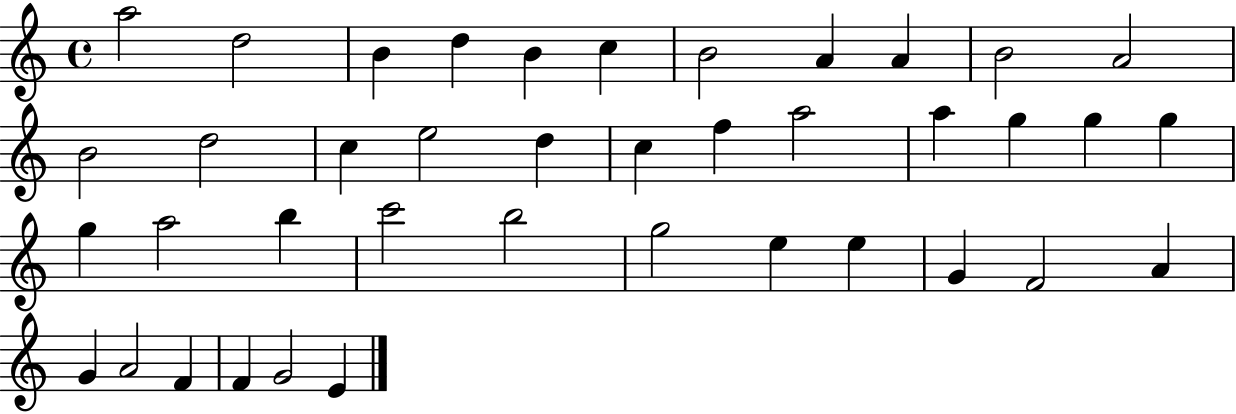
A5/h D5/h B4/q D5/q B4/q C5/q B4/h A4/q A4/q B4/h A4/h B4/h D5/h C5/q E5/h D5/q C5/q F5/q A5/h A5/q G5/q G5/q G5/q G5/q A5/h B5/q C6/h B5/h G5/h E5/q E5/q G4/q F4/h A4/q G4/q A4/h F4/q F4/q G4/h E4/q